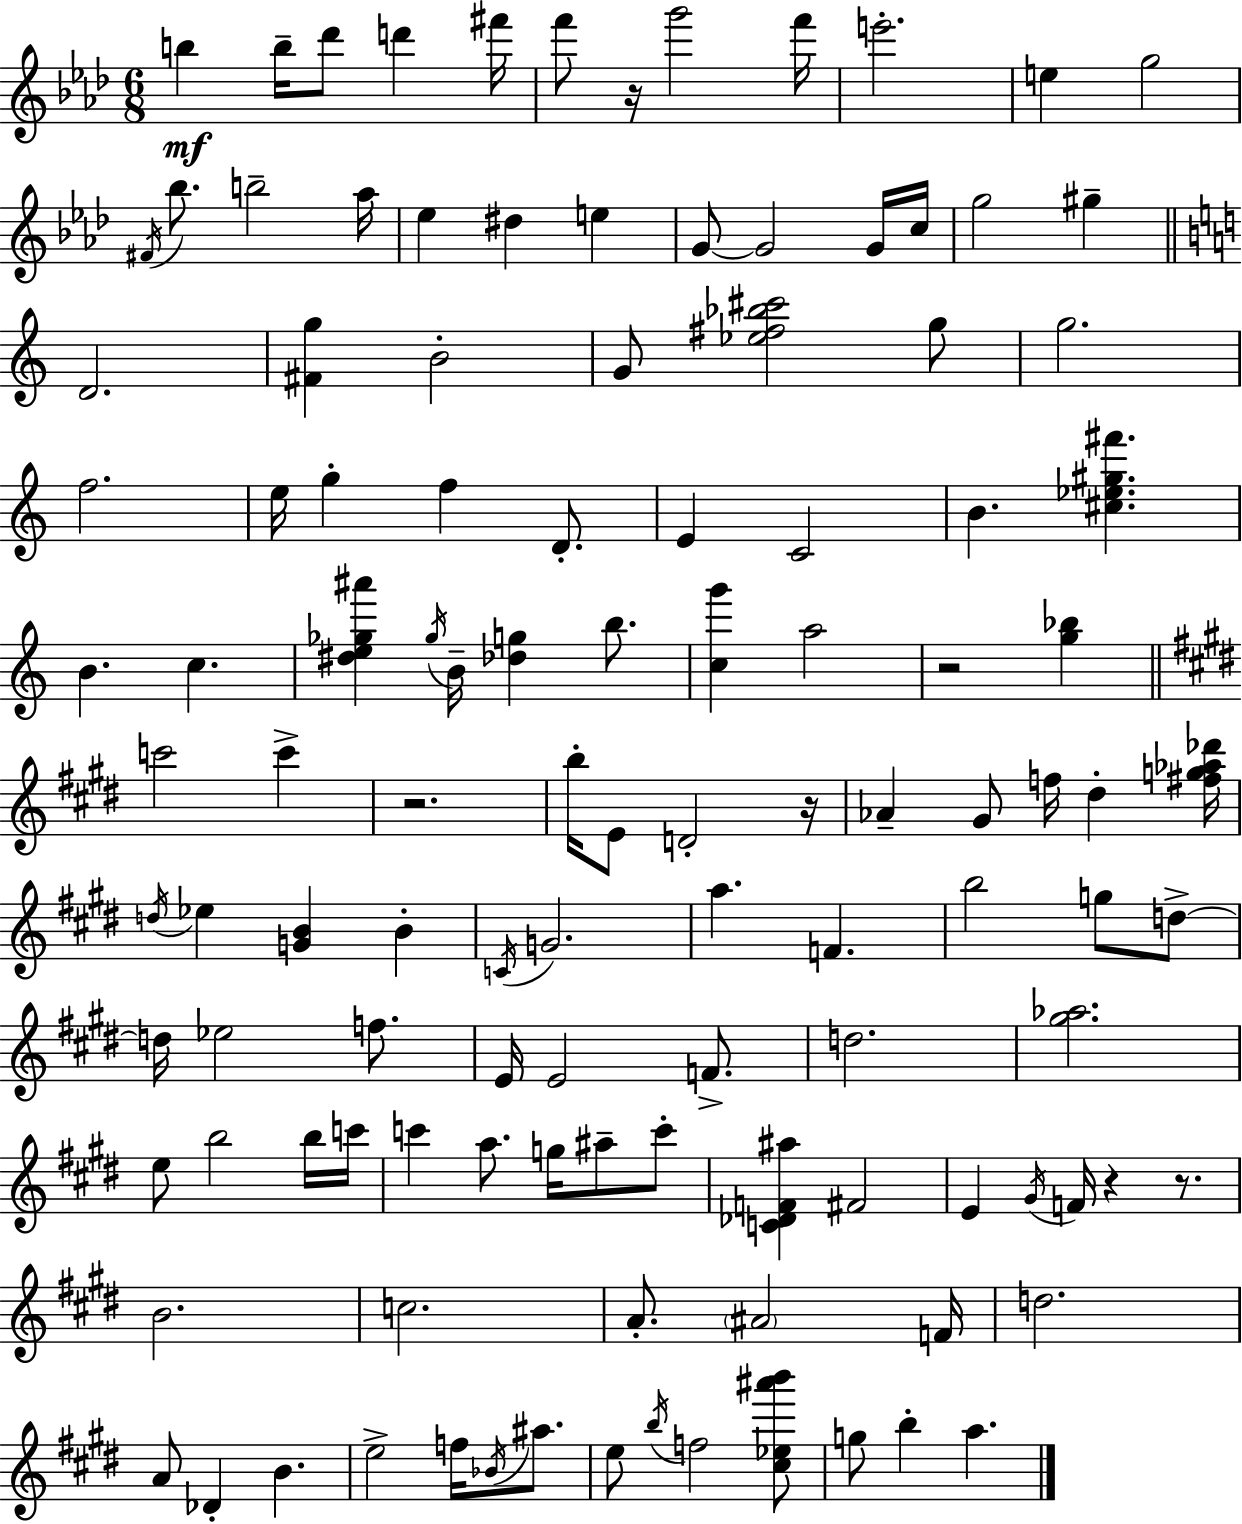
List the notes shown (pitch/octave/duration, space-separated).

B5/q B5/s Db6/e D6/q F#6/s F6/e R/s G6/h F6/s E6/h. E5/q G5/h {F#4/s} Bb5/e. B5/h Ab5/s Eb5/q D#5/q E5/q G4/e G4/h G4/s C5/s G5/h G#5/q D4/h. [F#4,G5]/q B4/h G4/e [Eb5,F#5,Bb5,C#6]/h G5/e G5/h. F5/h. E5/s G5/q F5/q D4/e. E4/q C4/h B4/q. [C#5,Eb5,G#5,F#6]/q. B4/q. C5/q. [D#5,E5,Gb5,A#6]/q {Gb5/s} B4/s [Db5,G5]/q B5/e. [C5,G6]/q A5/h R/h [G5,Bb5]/q C6/h C6/q R/h. B5/s E4/e D4/h R/s Ab4/q G#4/e F5/s D#5/q [F#5,G5,Ab5,Db6]/s {D5/s} Eb5/q [G4,B4]/q B4/q {C4/s} G4/h. A5/q. F4/q. B5/h G5/e D5/e D5/s Eb5/h F5/e. E4/s E4/h F4/e. D5/h. [G#5,Ab5]/h. E5/e B5/h B5/s C6/s C6/q A5/e. G5/s A#5/e C6/e [C4,Db4,F4,A#5]/q F#4/h E4/q {G#4/s} F4/s R/q R/e. B4/h. C5/h. A4/e. A#4/h F4/s D5/h. A4/e Db4/q B4/q. E5/h F5/s {Bb4/s} A#5/e. E5/e {B5/s} F5/h [C#5,Eb5,A#6,B6]/e G5/e B5/q A5/q.